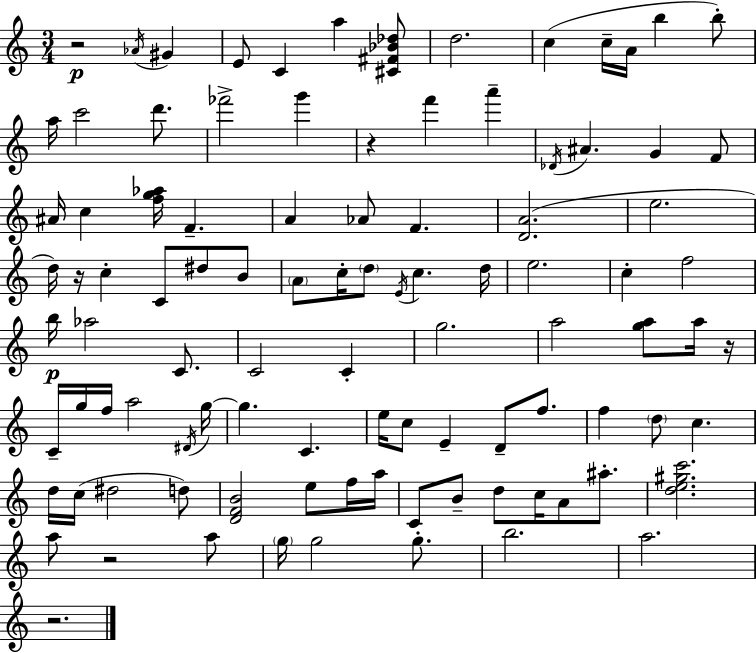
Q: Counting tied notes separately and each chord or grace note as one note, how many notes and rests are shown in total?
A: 99